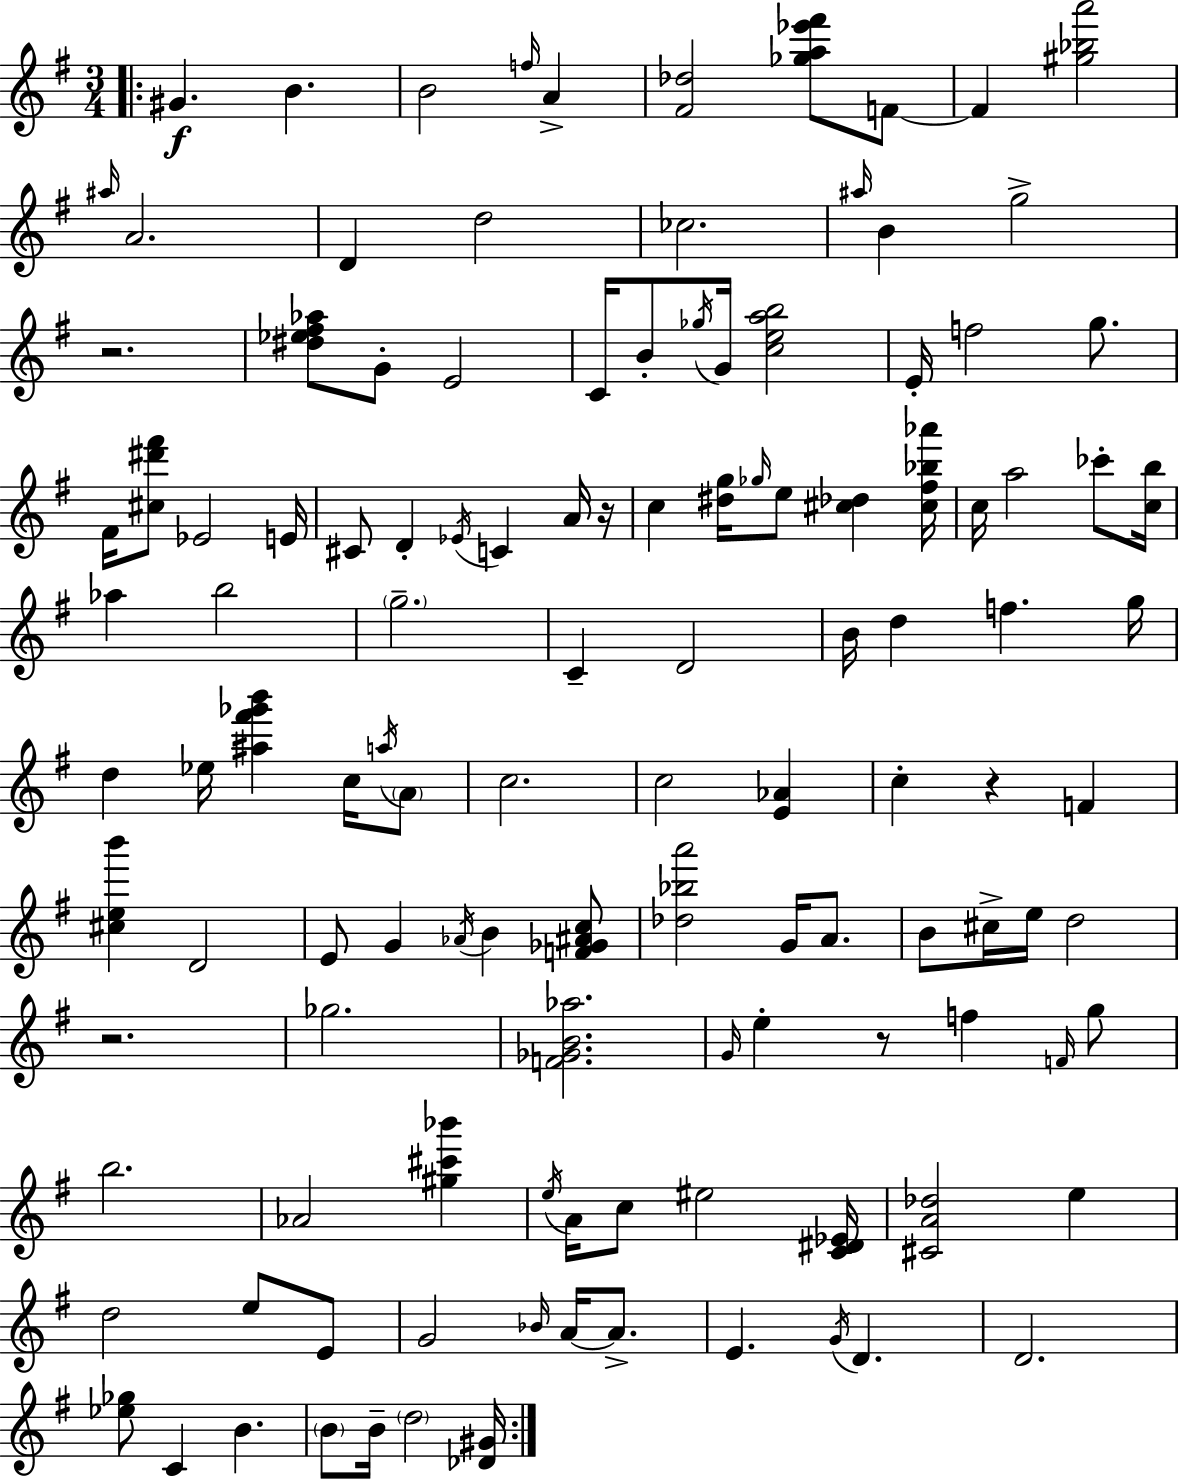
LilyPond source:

{
  \clef treble
  \numericTimeSignature
  \time 3/4
  \key g \major
  \repeat volta 2 { \bar ".|:" gis'4.\f b'4. | b'2 \grace { f''16 } a'4-> | <fis' des''>2 <ges'' a'' ees''' fis'''>8 f'8~ | f'4 <gis'' bes'' a'''>2 | \break \grace { ais''16 } a'2. | d'4 d''2 | ces''2. | \grace { ais''16 } b'4 g''2-> | \break r2. | <dis'' ees'' fis'' aes''>8 g'8-. e'2 | c'16 b'8-. \acciaccatura { ges''16 } g'16 <c'' e'' a'' b''>2 | e'16-. f''2 g''8. | \break fis'16 <cis'' dis''' fis'''>8 ees'2 e'16 | cis'8 d'4-. \acciaccatura { ees'16 } c'4 a'16 r16 | c''4 <dis'' g''>16 \grace { ges''16 } e''8 <cis'' des''>4 <cis'' fis'' bes'' aes'''>16 | c''16 a''2 ces'''8-. <c'' b''>16 | \break aes''4 b''2 | \parenthesize g''2.-- | c'4-- d'2 | b'16 d''4 f''4. g''16 | \break d''4 ees''16 <ais'' fis''' ges''' b'''>4 c''16 \acciaccatura { a''16 } \parenthesize a'8 | c''2. | c''2 <e' aes'>4 | c''4-. r4 f'4 | \break <cis'' e'' b'''>4 d'2 | e'8 g'4 \acciaccatura { aes'16 } b'4 <f' ges' ais' c''>8 | <des'' bes'' a'''>2 g'16 a'8. | b'8 cis''16-> e''16 d''2 | \break r2. | ges''2. | <f' ges' b' aes''>2. | \grace { g'16 } e''4-. r8 f''4 \grace { f'16 } g''8 | \break b''2. | aes'2 <gis'' cis''' bes'''>4 | \acciaccatura { e''16 } a'16 c''8 eis''2 <c' dis' ees'>16 | <cis' a' des''>2 e''4 | \break d''2 e''8 e'8 | g'2 \grace { bes'16 } a'16~ a'8.-> | e'4. \acciaccatura { g'16 } d'4. | d'2. | \break <ees'' ges''>8 c'4 b'4. | \parenthesize b'8 b'16-- \parenthesize d''2 <des' gis'>16 | }
}